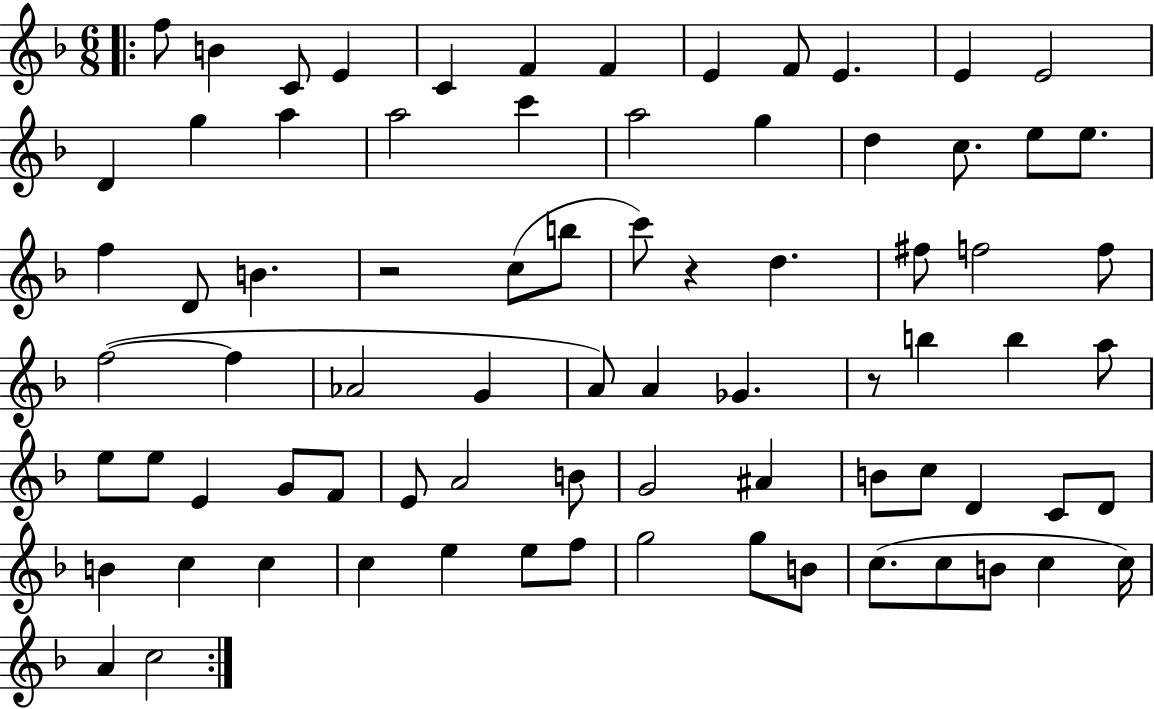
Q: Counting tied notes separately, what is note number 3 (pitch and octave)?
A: C4